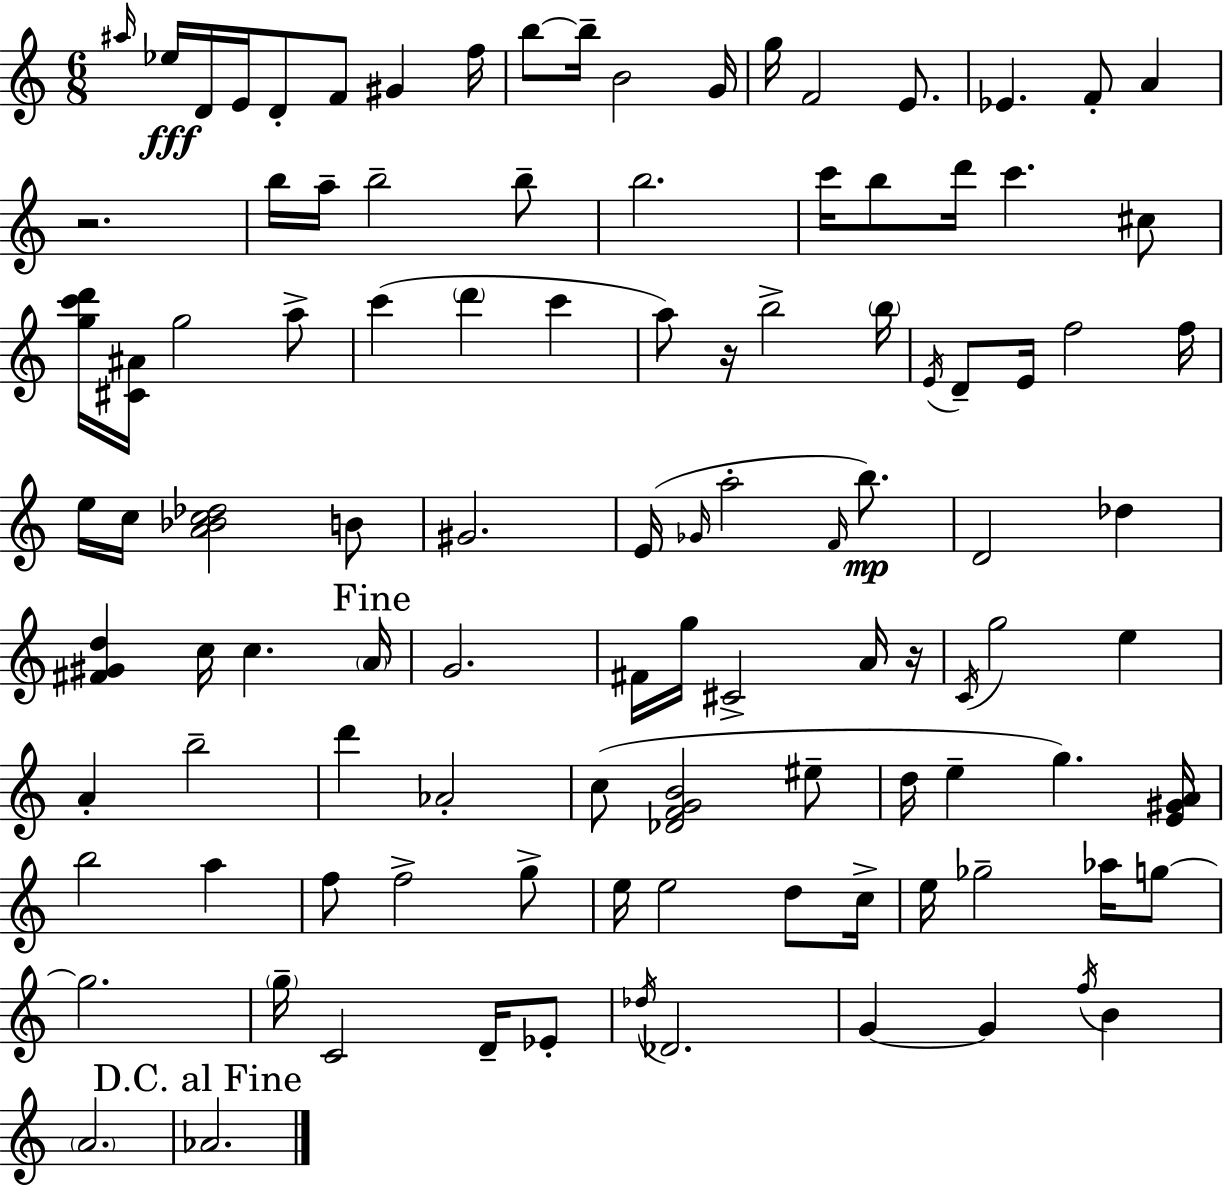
{A#5/s} Eb5/s D4/s E4/s D4/e F4/e G#4/q F5/s B5/e B5/s B4/h G4/s G5/s F4/h E4/e. Eb4/q. F4/e A4/q R/h. B5/s A5/s B5/h B5/e B5/h. C6/s B5/e D6/s C6/q. C#5/e [G5,C6,D6]/s [C#4,A#4]/s G5/h A5/e C6/q D6/q C6/q A5/e R/s B5/h B5/s {E4/s} D4/e E4/s F5/h F5/s E5/s C5/s [A4,Bb4,C5,Db5]/h B4/e G#4/h. E4/s {Gb4/s} A5/h {F4/s} B5/e. D4/h Db5/q [F#4,G#4,D5]/q C5/s C5/q. A4/s G4/h. F#4/s G5/s C#4/h A4/s R/s {C4/s} G5/h E5/q A4/q B5/h D6/q Ab4/h C5/e [Db4,F4,G4,B4]/h E#5/e D5/s E5/q G5/q. [E4,G#4,A4]/s B5/h A5/q F5/e F5/h G5/e E5/s E5/h D5/e C5/s E5/s Gb5/h Ab5/s G5/e G5/h. G5/s C4/h D4/s Eb4/e {Db5/s} Db4/h. G4/q G4/q {F5/s} B4/q A4/h. Ab4/h.